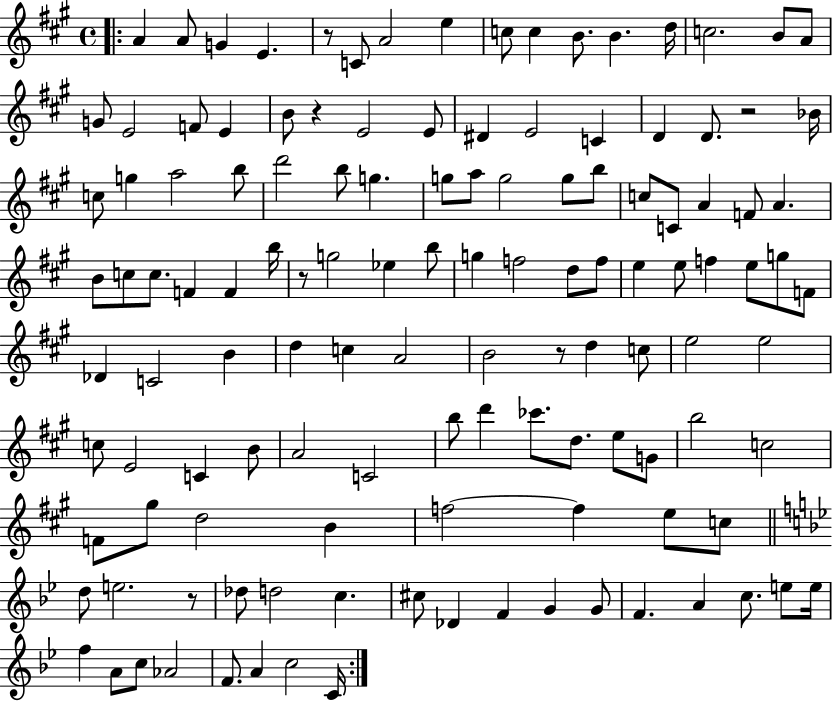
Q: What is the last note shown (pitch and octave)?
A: C4